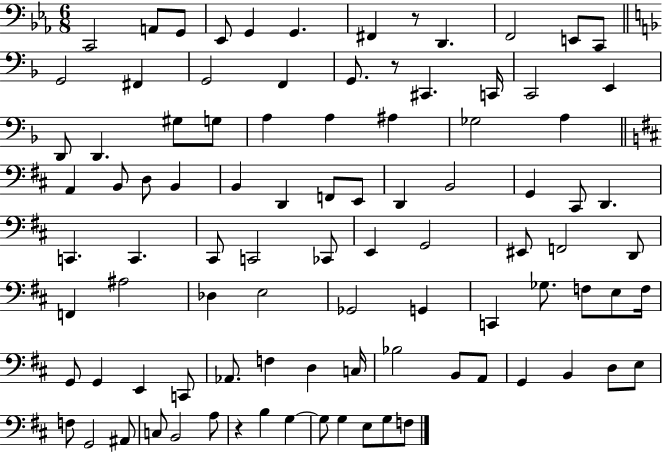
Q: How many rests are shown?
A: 3